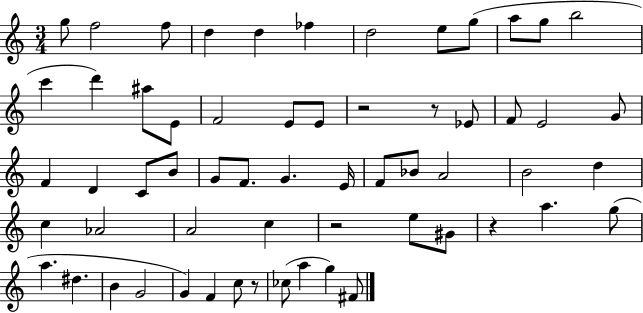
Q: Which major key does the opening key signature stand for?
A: C major